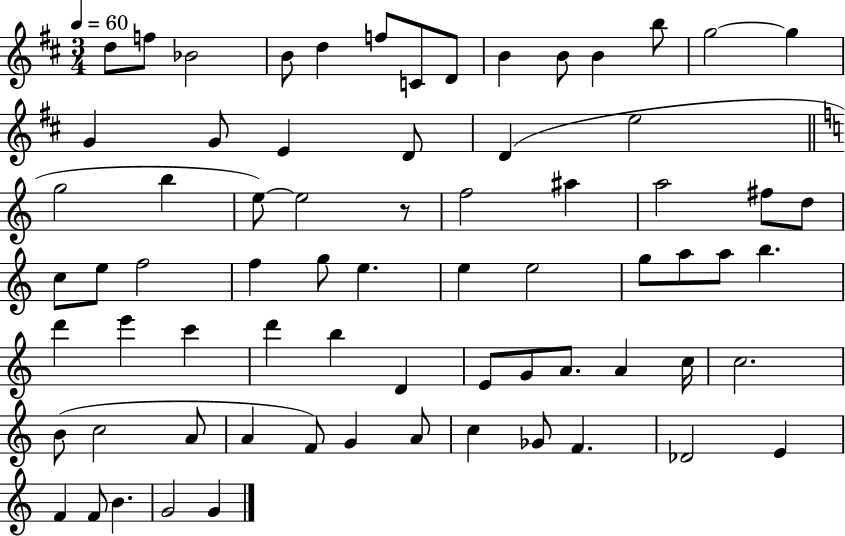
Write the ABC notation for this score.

X:1
T:
M:3/4
L:1/8
Q:1/4=60
K:D
d =f _B4 | B d2 =f =C D | B2 B B2 b | g4- g2 |
G2 G E2 D | (D2 e4 ||
K:C
g4 b2 | e-) e4 z | f4 ^a2 | a4 ^f d |
c e f4 | f2 g e3 | e2 e4 | g a a b3 |
d'2 e'2 c'2 | d'2 b2 D2 | E G A3/2 A2 c/2 | c6 |
(B c4 A | A2 F) G2 A | c2 _G F3 | _D4 E2 |
F2 F B3 | G4 G2 |]